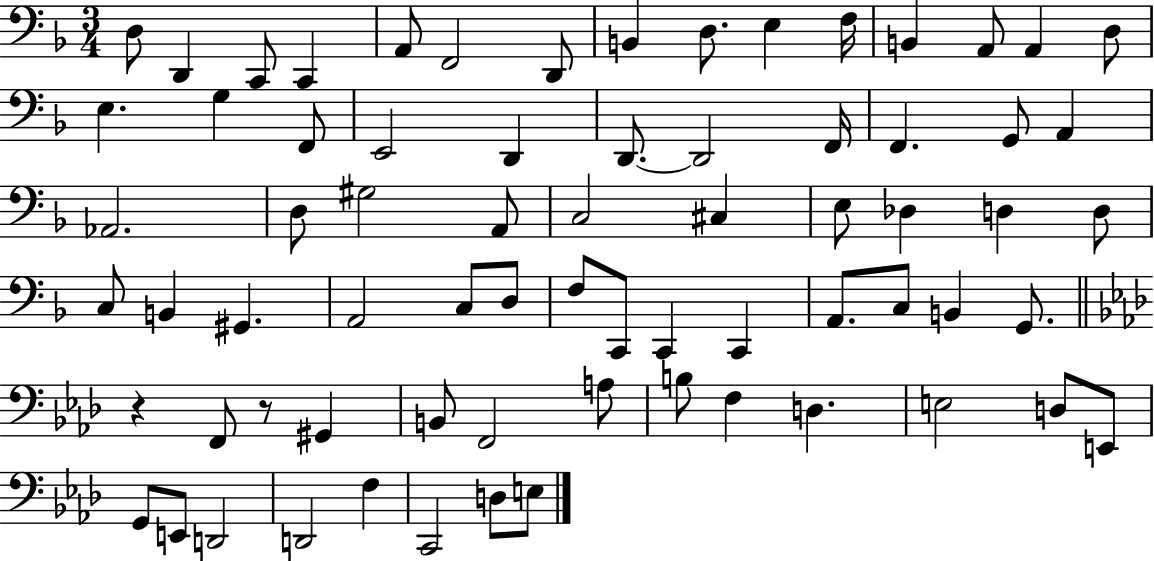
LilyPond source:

{
  \clef bass
  \numericTimeSignature
  \time 3/4
  \key f \major
  d8 d,4 c,8 c,4 | a,8 f,2 d,8 | b,4 d8. e4 f16 | b,4 a,8 a,4 d8 | \break e4. g4 f,8 | e,2 d,4 | d,8.~ d,2 f,16 | f,4. g,8 a,4 | \break aes,2. | d8 gis2 a,8 | c2 cis4 | e8 des4 d4 d8 | \break c8 b,4 gis,4. | a,2 c8 d8 | f8 c,8 c,4 c,4 | a,8. c8 b,4 g,8. | \break \bar "||" \break \key aes \major r4 f,8 r8 gis,4 | b,8 f,2 a8 | b8 f4 d4. | e2 d8 e,8 | \break g,8 e,8 d,2 | d,2 f4 | c,2 d8 e8 | \bar "|."
}